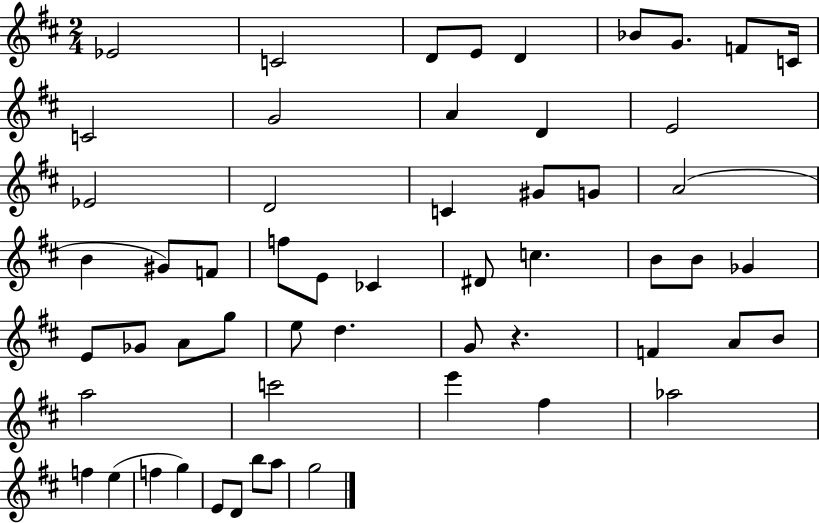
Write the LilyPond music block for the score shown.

{
  \clef treble
  \numericTimeSignature
  \time 2/4
  \key d \major
  ees'2 | c'2 | d'8 e'8 d'4 | bes'8 g'8. f'8 c'16 | \break c'2 | g'2 | a'4 d'4 | e'2 | \break ees'2 | d'2 | c'4 gis'8 g'8 | a'2( | \break b'4 gis'8) f'8 | f''8 e'8 ces'4 | dis'8 c''4. | b'8 b'8 ges'4 | \break e'8 ges'8 a'8 g''8 | e''8 d''4. | g'8 r4. | f'4 a'8 b'8 | \break a''2 | c'''2 | e'''4 fis''4 | aes''2 | \break f''4 e''4( | f''4 g''4) | e'8 d'8 b''8 a''8 | g''2 | \break \bar "|."
}